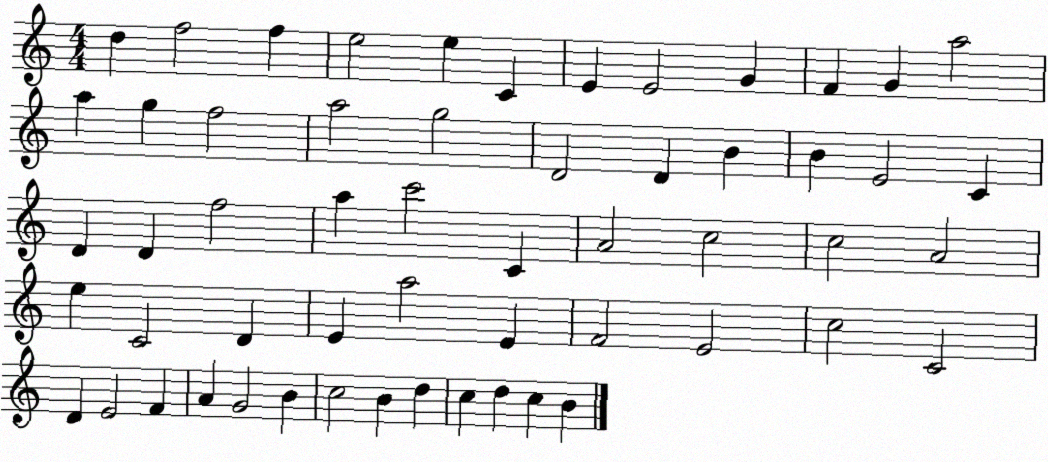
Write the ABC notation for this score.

X:1
T:
M:4/4
L:1/8
K:C
d2 f4 f2 | e4 e2 C2 | E2 E4 G2 | F2 G2 a4 |
a2 g2 f4 | a4 g4 | D4 D2 B2 | B2 E4 C2 |
D2 D2 f4 | a2 c'4 C2 | A4 c4 | c4 A4 |
e2 C4 D2 | E2 a4 E2 | F4 E4 | c4 C4 |
D2 E4 F2 | A2 G4 B2 | c4 B2 d2 | c2 d2 c2 B2 |]